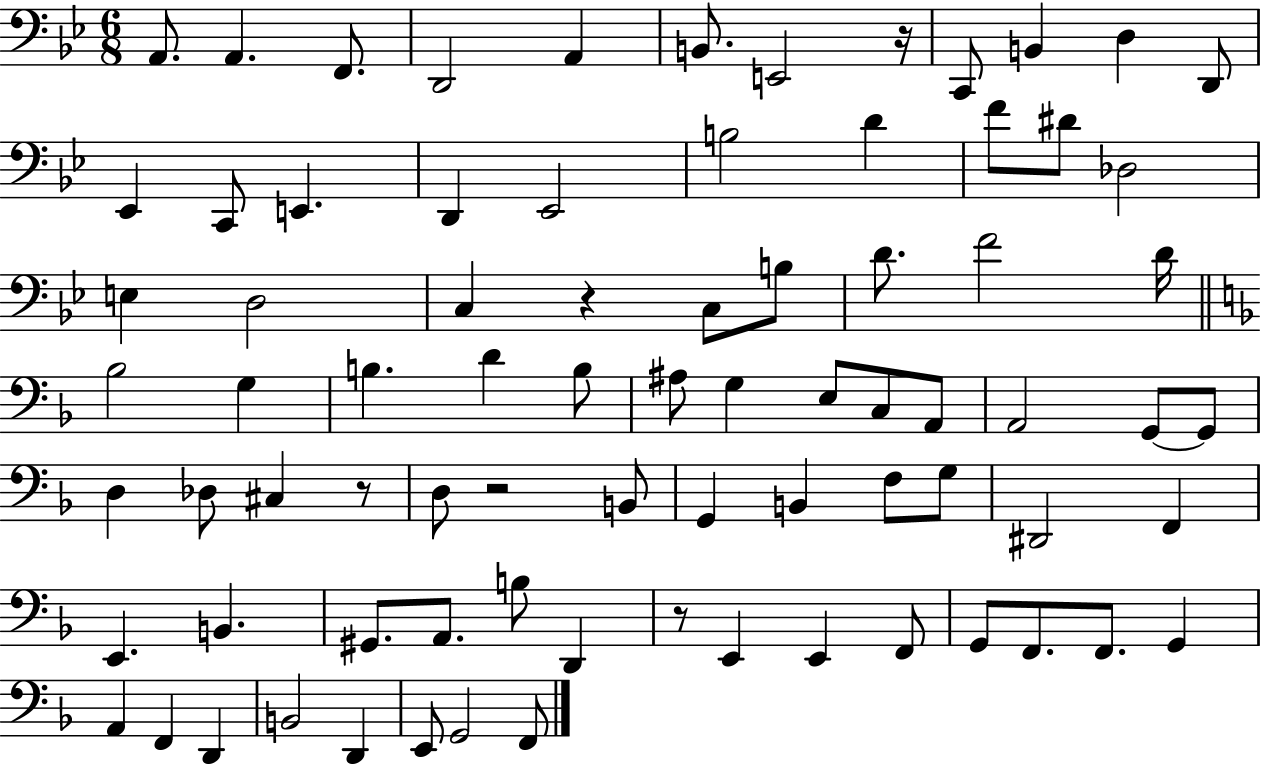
{
  \clef bass
  \numericTimeSignature
  \time 6/8
  \key bes \major
  a,8. a,4. f,8. | d,2 a,4 | b,8. e,2 r16 | c,8 b,4 d4 d,8 | \break ees,4 c,8 e,4. | d,4 ees,2 | b2 d'4 | f'8 dis'8 des2 | \break e4 d2 | c4 r4 c8 b8 | d'8. f'2 d'16 | \bar "||" \break \key f \major bes2 g4 | b4. d'4 b8 | ais8 g4 e8 c8 a,8 | a,2 g,8~ g,8 | \break d4 des8 cis4 r8 | d8 r2 b,8 | g,4 b,4 f8 g8 | dis,2 f,4 | \break e,4. b,4. | gis,8. a,8. b8 d,4 | r8 e,4 e,4 f,8 | g,8 f,8. f,8. g,4 | \break a,4 f,4 d,4 | b,2 d,4 | e,8 g,2 f,8 | \bar "|."
}